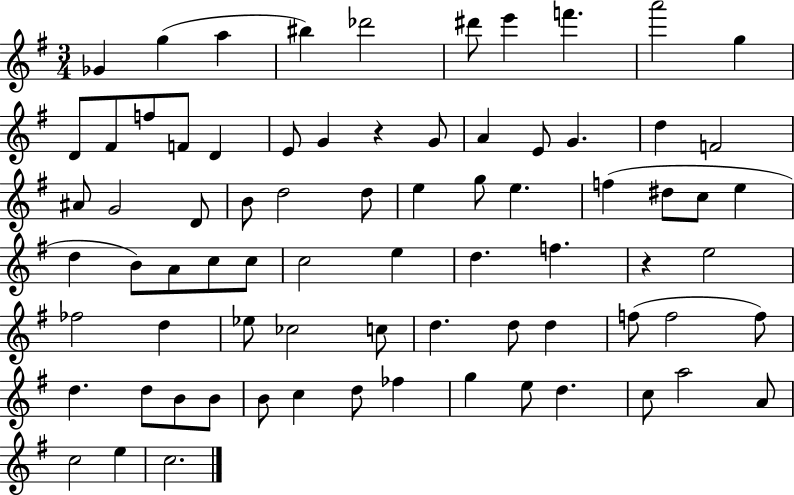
{
  \clef treble
  \numericTimeSignature
  \time 3/4
  \key g \major
  ges'4 g''4( a''4 | bis''4) des'''2 | dis'''8 e'''4 f'''4. | a'''2 g''4 | \break d'8 fis'8 f''8 f'8 d'4 | e'8 g'4 r4 g'8 | a'4 e'8 g'4. | d''4 f'2 | \break ais'8 g'2 d'8 | b'8 d''2 d''8 | e''4 g''8 e''4. | f''4( dis''8 c''8 e''4 | \break d''4 b'8) a'8 c''8 c''8 | c''2 e''4 | d''4. f''4. | r4 e''2 | \break fes''2 d''4 | ees''8 ces''2 c''8 | d''4. d''8 d''4 | f''8( f''2 f''8) | \break d''4. d''8 b'8 b'8 | b'8 c''4 d''8 fes''4 | g''4 e''8 d''4. | c''8 a''2 a'8 | \break c''2 e''4 | c''2. | \bar "|."
}